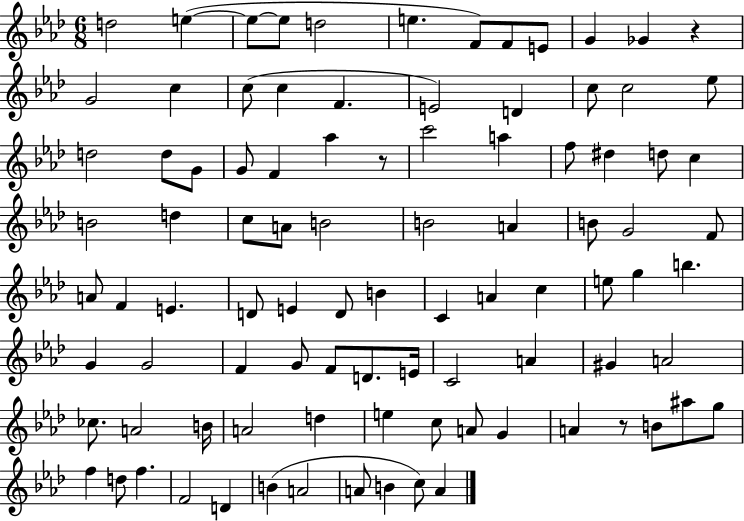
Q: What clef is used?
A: treble